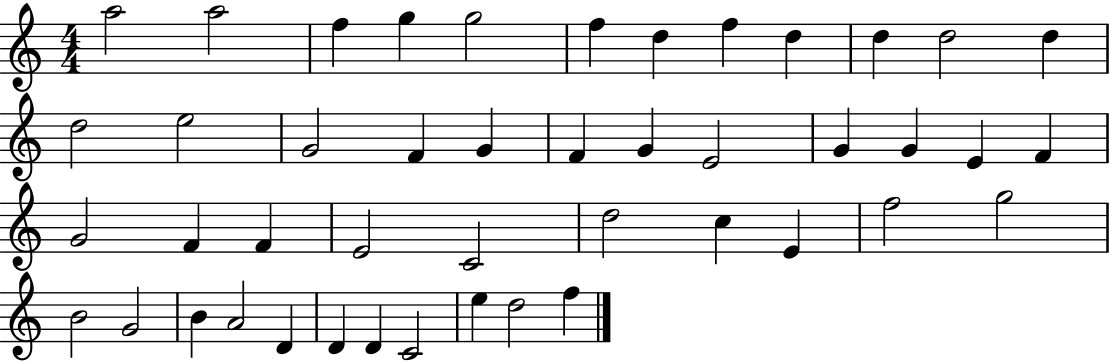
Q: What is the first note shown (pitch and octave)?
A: A5